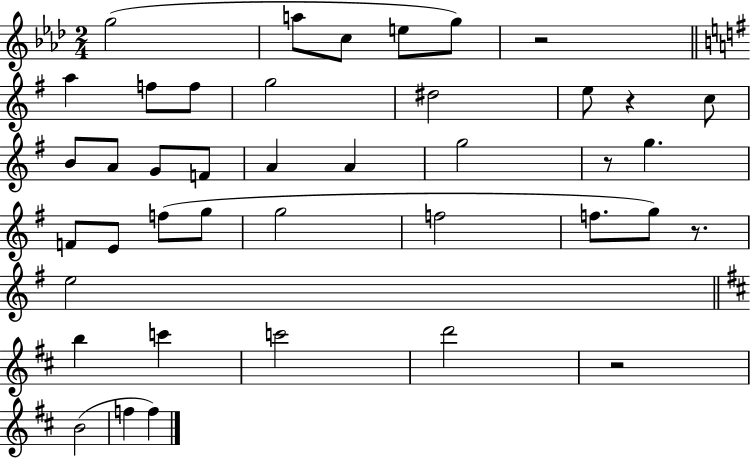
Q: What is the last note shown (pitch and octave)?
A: F5